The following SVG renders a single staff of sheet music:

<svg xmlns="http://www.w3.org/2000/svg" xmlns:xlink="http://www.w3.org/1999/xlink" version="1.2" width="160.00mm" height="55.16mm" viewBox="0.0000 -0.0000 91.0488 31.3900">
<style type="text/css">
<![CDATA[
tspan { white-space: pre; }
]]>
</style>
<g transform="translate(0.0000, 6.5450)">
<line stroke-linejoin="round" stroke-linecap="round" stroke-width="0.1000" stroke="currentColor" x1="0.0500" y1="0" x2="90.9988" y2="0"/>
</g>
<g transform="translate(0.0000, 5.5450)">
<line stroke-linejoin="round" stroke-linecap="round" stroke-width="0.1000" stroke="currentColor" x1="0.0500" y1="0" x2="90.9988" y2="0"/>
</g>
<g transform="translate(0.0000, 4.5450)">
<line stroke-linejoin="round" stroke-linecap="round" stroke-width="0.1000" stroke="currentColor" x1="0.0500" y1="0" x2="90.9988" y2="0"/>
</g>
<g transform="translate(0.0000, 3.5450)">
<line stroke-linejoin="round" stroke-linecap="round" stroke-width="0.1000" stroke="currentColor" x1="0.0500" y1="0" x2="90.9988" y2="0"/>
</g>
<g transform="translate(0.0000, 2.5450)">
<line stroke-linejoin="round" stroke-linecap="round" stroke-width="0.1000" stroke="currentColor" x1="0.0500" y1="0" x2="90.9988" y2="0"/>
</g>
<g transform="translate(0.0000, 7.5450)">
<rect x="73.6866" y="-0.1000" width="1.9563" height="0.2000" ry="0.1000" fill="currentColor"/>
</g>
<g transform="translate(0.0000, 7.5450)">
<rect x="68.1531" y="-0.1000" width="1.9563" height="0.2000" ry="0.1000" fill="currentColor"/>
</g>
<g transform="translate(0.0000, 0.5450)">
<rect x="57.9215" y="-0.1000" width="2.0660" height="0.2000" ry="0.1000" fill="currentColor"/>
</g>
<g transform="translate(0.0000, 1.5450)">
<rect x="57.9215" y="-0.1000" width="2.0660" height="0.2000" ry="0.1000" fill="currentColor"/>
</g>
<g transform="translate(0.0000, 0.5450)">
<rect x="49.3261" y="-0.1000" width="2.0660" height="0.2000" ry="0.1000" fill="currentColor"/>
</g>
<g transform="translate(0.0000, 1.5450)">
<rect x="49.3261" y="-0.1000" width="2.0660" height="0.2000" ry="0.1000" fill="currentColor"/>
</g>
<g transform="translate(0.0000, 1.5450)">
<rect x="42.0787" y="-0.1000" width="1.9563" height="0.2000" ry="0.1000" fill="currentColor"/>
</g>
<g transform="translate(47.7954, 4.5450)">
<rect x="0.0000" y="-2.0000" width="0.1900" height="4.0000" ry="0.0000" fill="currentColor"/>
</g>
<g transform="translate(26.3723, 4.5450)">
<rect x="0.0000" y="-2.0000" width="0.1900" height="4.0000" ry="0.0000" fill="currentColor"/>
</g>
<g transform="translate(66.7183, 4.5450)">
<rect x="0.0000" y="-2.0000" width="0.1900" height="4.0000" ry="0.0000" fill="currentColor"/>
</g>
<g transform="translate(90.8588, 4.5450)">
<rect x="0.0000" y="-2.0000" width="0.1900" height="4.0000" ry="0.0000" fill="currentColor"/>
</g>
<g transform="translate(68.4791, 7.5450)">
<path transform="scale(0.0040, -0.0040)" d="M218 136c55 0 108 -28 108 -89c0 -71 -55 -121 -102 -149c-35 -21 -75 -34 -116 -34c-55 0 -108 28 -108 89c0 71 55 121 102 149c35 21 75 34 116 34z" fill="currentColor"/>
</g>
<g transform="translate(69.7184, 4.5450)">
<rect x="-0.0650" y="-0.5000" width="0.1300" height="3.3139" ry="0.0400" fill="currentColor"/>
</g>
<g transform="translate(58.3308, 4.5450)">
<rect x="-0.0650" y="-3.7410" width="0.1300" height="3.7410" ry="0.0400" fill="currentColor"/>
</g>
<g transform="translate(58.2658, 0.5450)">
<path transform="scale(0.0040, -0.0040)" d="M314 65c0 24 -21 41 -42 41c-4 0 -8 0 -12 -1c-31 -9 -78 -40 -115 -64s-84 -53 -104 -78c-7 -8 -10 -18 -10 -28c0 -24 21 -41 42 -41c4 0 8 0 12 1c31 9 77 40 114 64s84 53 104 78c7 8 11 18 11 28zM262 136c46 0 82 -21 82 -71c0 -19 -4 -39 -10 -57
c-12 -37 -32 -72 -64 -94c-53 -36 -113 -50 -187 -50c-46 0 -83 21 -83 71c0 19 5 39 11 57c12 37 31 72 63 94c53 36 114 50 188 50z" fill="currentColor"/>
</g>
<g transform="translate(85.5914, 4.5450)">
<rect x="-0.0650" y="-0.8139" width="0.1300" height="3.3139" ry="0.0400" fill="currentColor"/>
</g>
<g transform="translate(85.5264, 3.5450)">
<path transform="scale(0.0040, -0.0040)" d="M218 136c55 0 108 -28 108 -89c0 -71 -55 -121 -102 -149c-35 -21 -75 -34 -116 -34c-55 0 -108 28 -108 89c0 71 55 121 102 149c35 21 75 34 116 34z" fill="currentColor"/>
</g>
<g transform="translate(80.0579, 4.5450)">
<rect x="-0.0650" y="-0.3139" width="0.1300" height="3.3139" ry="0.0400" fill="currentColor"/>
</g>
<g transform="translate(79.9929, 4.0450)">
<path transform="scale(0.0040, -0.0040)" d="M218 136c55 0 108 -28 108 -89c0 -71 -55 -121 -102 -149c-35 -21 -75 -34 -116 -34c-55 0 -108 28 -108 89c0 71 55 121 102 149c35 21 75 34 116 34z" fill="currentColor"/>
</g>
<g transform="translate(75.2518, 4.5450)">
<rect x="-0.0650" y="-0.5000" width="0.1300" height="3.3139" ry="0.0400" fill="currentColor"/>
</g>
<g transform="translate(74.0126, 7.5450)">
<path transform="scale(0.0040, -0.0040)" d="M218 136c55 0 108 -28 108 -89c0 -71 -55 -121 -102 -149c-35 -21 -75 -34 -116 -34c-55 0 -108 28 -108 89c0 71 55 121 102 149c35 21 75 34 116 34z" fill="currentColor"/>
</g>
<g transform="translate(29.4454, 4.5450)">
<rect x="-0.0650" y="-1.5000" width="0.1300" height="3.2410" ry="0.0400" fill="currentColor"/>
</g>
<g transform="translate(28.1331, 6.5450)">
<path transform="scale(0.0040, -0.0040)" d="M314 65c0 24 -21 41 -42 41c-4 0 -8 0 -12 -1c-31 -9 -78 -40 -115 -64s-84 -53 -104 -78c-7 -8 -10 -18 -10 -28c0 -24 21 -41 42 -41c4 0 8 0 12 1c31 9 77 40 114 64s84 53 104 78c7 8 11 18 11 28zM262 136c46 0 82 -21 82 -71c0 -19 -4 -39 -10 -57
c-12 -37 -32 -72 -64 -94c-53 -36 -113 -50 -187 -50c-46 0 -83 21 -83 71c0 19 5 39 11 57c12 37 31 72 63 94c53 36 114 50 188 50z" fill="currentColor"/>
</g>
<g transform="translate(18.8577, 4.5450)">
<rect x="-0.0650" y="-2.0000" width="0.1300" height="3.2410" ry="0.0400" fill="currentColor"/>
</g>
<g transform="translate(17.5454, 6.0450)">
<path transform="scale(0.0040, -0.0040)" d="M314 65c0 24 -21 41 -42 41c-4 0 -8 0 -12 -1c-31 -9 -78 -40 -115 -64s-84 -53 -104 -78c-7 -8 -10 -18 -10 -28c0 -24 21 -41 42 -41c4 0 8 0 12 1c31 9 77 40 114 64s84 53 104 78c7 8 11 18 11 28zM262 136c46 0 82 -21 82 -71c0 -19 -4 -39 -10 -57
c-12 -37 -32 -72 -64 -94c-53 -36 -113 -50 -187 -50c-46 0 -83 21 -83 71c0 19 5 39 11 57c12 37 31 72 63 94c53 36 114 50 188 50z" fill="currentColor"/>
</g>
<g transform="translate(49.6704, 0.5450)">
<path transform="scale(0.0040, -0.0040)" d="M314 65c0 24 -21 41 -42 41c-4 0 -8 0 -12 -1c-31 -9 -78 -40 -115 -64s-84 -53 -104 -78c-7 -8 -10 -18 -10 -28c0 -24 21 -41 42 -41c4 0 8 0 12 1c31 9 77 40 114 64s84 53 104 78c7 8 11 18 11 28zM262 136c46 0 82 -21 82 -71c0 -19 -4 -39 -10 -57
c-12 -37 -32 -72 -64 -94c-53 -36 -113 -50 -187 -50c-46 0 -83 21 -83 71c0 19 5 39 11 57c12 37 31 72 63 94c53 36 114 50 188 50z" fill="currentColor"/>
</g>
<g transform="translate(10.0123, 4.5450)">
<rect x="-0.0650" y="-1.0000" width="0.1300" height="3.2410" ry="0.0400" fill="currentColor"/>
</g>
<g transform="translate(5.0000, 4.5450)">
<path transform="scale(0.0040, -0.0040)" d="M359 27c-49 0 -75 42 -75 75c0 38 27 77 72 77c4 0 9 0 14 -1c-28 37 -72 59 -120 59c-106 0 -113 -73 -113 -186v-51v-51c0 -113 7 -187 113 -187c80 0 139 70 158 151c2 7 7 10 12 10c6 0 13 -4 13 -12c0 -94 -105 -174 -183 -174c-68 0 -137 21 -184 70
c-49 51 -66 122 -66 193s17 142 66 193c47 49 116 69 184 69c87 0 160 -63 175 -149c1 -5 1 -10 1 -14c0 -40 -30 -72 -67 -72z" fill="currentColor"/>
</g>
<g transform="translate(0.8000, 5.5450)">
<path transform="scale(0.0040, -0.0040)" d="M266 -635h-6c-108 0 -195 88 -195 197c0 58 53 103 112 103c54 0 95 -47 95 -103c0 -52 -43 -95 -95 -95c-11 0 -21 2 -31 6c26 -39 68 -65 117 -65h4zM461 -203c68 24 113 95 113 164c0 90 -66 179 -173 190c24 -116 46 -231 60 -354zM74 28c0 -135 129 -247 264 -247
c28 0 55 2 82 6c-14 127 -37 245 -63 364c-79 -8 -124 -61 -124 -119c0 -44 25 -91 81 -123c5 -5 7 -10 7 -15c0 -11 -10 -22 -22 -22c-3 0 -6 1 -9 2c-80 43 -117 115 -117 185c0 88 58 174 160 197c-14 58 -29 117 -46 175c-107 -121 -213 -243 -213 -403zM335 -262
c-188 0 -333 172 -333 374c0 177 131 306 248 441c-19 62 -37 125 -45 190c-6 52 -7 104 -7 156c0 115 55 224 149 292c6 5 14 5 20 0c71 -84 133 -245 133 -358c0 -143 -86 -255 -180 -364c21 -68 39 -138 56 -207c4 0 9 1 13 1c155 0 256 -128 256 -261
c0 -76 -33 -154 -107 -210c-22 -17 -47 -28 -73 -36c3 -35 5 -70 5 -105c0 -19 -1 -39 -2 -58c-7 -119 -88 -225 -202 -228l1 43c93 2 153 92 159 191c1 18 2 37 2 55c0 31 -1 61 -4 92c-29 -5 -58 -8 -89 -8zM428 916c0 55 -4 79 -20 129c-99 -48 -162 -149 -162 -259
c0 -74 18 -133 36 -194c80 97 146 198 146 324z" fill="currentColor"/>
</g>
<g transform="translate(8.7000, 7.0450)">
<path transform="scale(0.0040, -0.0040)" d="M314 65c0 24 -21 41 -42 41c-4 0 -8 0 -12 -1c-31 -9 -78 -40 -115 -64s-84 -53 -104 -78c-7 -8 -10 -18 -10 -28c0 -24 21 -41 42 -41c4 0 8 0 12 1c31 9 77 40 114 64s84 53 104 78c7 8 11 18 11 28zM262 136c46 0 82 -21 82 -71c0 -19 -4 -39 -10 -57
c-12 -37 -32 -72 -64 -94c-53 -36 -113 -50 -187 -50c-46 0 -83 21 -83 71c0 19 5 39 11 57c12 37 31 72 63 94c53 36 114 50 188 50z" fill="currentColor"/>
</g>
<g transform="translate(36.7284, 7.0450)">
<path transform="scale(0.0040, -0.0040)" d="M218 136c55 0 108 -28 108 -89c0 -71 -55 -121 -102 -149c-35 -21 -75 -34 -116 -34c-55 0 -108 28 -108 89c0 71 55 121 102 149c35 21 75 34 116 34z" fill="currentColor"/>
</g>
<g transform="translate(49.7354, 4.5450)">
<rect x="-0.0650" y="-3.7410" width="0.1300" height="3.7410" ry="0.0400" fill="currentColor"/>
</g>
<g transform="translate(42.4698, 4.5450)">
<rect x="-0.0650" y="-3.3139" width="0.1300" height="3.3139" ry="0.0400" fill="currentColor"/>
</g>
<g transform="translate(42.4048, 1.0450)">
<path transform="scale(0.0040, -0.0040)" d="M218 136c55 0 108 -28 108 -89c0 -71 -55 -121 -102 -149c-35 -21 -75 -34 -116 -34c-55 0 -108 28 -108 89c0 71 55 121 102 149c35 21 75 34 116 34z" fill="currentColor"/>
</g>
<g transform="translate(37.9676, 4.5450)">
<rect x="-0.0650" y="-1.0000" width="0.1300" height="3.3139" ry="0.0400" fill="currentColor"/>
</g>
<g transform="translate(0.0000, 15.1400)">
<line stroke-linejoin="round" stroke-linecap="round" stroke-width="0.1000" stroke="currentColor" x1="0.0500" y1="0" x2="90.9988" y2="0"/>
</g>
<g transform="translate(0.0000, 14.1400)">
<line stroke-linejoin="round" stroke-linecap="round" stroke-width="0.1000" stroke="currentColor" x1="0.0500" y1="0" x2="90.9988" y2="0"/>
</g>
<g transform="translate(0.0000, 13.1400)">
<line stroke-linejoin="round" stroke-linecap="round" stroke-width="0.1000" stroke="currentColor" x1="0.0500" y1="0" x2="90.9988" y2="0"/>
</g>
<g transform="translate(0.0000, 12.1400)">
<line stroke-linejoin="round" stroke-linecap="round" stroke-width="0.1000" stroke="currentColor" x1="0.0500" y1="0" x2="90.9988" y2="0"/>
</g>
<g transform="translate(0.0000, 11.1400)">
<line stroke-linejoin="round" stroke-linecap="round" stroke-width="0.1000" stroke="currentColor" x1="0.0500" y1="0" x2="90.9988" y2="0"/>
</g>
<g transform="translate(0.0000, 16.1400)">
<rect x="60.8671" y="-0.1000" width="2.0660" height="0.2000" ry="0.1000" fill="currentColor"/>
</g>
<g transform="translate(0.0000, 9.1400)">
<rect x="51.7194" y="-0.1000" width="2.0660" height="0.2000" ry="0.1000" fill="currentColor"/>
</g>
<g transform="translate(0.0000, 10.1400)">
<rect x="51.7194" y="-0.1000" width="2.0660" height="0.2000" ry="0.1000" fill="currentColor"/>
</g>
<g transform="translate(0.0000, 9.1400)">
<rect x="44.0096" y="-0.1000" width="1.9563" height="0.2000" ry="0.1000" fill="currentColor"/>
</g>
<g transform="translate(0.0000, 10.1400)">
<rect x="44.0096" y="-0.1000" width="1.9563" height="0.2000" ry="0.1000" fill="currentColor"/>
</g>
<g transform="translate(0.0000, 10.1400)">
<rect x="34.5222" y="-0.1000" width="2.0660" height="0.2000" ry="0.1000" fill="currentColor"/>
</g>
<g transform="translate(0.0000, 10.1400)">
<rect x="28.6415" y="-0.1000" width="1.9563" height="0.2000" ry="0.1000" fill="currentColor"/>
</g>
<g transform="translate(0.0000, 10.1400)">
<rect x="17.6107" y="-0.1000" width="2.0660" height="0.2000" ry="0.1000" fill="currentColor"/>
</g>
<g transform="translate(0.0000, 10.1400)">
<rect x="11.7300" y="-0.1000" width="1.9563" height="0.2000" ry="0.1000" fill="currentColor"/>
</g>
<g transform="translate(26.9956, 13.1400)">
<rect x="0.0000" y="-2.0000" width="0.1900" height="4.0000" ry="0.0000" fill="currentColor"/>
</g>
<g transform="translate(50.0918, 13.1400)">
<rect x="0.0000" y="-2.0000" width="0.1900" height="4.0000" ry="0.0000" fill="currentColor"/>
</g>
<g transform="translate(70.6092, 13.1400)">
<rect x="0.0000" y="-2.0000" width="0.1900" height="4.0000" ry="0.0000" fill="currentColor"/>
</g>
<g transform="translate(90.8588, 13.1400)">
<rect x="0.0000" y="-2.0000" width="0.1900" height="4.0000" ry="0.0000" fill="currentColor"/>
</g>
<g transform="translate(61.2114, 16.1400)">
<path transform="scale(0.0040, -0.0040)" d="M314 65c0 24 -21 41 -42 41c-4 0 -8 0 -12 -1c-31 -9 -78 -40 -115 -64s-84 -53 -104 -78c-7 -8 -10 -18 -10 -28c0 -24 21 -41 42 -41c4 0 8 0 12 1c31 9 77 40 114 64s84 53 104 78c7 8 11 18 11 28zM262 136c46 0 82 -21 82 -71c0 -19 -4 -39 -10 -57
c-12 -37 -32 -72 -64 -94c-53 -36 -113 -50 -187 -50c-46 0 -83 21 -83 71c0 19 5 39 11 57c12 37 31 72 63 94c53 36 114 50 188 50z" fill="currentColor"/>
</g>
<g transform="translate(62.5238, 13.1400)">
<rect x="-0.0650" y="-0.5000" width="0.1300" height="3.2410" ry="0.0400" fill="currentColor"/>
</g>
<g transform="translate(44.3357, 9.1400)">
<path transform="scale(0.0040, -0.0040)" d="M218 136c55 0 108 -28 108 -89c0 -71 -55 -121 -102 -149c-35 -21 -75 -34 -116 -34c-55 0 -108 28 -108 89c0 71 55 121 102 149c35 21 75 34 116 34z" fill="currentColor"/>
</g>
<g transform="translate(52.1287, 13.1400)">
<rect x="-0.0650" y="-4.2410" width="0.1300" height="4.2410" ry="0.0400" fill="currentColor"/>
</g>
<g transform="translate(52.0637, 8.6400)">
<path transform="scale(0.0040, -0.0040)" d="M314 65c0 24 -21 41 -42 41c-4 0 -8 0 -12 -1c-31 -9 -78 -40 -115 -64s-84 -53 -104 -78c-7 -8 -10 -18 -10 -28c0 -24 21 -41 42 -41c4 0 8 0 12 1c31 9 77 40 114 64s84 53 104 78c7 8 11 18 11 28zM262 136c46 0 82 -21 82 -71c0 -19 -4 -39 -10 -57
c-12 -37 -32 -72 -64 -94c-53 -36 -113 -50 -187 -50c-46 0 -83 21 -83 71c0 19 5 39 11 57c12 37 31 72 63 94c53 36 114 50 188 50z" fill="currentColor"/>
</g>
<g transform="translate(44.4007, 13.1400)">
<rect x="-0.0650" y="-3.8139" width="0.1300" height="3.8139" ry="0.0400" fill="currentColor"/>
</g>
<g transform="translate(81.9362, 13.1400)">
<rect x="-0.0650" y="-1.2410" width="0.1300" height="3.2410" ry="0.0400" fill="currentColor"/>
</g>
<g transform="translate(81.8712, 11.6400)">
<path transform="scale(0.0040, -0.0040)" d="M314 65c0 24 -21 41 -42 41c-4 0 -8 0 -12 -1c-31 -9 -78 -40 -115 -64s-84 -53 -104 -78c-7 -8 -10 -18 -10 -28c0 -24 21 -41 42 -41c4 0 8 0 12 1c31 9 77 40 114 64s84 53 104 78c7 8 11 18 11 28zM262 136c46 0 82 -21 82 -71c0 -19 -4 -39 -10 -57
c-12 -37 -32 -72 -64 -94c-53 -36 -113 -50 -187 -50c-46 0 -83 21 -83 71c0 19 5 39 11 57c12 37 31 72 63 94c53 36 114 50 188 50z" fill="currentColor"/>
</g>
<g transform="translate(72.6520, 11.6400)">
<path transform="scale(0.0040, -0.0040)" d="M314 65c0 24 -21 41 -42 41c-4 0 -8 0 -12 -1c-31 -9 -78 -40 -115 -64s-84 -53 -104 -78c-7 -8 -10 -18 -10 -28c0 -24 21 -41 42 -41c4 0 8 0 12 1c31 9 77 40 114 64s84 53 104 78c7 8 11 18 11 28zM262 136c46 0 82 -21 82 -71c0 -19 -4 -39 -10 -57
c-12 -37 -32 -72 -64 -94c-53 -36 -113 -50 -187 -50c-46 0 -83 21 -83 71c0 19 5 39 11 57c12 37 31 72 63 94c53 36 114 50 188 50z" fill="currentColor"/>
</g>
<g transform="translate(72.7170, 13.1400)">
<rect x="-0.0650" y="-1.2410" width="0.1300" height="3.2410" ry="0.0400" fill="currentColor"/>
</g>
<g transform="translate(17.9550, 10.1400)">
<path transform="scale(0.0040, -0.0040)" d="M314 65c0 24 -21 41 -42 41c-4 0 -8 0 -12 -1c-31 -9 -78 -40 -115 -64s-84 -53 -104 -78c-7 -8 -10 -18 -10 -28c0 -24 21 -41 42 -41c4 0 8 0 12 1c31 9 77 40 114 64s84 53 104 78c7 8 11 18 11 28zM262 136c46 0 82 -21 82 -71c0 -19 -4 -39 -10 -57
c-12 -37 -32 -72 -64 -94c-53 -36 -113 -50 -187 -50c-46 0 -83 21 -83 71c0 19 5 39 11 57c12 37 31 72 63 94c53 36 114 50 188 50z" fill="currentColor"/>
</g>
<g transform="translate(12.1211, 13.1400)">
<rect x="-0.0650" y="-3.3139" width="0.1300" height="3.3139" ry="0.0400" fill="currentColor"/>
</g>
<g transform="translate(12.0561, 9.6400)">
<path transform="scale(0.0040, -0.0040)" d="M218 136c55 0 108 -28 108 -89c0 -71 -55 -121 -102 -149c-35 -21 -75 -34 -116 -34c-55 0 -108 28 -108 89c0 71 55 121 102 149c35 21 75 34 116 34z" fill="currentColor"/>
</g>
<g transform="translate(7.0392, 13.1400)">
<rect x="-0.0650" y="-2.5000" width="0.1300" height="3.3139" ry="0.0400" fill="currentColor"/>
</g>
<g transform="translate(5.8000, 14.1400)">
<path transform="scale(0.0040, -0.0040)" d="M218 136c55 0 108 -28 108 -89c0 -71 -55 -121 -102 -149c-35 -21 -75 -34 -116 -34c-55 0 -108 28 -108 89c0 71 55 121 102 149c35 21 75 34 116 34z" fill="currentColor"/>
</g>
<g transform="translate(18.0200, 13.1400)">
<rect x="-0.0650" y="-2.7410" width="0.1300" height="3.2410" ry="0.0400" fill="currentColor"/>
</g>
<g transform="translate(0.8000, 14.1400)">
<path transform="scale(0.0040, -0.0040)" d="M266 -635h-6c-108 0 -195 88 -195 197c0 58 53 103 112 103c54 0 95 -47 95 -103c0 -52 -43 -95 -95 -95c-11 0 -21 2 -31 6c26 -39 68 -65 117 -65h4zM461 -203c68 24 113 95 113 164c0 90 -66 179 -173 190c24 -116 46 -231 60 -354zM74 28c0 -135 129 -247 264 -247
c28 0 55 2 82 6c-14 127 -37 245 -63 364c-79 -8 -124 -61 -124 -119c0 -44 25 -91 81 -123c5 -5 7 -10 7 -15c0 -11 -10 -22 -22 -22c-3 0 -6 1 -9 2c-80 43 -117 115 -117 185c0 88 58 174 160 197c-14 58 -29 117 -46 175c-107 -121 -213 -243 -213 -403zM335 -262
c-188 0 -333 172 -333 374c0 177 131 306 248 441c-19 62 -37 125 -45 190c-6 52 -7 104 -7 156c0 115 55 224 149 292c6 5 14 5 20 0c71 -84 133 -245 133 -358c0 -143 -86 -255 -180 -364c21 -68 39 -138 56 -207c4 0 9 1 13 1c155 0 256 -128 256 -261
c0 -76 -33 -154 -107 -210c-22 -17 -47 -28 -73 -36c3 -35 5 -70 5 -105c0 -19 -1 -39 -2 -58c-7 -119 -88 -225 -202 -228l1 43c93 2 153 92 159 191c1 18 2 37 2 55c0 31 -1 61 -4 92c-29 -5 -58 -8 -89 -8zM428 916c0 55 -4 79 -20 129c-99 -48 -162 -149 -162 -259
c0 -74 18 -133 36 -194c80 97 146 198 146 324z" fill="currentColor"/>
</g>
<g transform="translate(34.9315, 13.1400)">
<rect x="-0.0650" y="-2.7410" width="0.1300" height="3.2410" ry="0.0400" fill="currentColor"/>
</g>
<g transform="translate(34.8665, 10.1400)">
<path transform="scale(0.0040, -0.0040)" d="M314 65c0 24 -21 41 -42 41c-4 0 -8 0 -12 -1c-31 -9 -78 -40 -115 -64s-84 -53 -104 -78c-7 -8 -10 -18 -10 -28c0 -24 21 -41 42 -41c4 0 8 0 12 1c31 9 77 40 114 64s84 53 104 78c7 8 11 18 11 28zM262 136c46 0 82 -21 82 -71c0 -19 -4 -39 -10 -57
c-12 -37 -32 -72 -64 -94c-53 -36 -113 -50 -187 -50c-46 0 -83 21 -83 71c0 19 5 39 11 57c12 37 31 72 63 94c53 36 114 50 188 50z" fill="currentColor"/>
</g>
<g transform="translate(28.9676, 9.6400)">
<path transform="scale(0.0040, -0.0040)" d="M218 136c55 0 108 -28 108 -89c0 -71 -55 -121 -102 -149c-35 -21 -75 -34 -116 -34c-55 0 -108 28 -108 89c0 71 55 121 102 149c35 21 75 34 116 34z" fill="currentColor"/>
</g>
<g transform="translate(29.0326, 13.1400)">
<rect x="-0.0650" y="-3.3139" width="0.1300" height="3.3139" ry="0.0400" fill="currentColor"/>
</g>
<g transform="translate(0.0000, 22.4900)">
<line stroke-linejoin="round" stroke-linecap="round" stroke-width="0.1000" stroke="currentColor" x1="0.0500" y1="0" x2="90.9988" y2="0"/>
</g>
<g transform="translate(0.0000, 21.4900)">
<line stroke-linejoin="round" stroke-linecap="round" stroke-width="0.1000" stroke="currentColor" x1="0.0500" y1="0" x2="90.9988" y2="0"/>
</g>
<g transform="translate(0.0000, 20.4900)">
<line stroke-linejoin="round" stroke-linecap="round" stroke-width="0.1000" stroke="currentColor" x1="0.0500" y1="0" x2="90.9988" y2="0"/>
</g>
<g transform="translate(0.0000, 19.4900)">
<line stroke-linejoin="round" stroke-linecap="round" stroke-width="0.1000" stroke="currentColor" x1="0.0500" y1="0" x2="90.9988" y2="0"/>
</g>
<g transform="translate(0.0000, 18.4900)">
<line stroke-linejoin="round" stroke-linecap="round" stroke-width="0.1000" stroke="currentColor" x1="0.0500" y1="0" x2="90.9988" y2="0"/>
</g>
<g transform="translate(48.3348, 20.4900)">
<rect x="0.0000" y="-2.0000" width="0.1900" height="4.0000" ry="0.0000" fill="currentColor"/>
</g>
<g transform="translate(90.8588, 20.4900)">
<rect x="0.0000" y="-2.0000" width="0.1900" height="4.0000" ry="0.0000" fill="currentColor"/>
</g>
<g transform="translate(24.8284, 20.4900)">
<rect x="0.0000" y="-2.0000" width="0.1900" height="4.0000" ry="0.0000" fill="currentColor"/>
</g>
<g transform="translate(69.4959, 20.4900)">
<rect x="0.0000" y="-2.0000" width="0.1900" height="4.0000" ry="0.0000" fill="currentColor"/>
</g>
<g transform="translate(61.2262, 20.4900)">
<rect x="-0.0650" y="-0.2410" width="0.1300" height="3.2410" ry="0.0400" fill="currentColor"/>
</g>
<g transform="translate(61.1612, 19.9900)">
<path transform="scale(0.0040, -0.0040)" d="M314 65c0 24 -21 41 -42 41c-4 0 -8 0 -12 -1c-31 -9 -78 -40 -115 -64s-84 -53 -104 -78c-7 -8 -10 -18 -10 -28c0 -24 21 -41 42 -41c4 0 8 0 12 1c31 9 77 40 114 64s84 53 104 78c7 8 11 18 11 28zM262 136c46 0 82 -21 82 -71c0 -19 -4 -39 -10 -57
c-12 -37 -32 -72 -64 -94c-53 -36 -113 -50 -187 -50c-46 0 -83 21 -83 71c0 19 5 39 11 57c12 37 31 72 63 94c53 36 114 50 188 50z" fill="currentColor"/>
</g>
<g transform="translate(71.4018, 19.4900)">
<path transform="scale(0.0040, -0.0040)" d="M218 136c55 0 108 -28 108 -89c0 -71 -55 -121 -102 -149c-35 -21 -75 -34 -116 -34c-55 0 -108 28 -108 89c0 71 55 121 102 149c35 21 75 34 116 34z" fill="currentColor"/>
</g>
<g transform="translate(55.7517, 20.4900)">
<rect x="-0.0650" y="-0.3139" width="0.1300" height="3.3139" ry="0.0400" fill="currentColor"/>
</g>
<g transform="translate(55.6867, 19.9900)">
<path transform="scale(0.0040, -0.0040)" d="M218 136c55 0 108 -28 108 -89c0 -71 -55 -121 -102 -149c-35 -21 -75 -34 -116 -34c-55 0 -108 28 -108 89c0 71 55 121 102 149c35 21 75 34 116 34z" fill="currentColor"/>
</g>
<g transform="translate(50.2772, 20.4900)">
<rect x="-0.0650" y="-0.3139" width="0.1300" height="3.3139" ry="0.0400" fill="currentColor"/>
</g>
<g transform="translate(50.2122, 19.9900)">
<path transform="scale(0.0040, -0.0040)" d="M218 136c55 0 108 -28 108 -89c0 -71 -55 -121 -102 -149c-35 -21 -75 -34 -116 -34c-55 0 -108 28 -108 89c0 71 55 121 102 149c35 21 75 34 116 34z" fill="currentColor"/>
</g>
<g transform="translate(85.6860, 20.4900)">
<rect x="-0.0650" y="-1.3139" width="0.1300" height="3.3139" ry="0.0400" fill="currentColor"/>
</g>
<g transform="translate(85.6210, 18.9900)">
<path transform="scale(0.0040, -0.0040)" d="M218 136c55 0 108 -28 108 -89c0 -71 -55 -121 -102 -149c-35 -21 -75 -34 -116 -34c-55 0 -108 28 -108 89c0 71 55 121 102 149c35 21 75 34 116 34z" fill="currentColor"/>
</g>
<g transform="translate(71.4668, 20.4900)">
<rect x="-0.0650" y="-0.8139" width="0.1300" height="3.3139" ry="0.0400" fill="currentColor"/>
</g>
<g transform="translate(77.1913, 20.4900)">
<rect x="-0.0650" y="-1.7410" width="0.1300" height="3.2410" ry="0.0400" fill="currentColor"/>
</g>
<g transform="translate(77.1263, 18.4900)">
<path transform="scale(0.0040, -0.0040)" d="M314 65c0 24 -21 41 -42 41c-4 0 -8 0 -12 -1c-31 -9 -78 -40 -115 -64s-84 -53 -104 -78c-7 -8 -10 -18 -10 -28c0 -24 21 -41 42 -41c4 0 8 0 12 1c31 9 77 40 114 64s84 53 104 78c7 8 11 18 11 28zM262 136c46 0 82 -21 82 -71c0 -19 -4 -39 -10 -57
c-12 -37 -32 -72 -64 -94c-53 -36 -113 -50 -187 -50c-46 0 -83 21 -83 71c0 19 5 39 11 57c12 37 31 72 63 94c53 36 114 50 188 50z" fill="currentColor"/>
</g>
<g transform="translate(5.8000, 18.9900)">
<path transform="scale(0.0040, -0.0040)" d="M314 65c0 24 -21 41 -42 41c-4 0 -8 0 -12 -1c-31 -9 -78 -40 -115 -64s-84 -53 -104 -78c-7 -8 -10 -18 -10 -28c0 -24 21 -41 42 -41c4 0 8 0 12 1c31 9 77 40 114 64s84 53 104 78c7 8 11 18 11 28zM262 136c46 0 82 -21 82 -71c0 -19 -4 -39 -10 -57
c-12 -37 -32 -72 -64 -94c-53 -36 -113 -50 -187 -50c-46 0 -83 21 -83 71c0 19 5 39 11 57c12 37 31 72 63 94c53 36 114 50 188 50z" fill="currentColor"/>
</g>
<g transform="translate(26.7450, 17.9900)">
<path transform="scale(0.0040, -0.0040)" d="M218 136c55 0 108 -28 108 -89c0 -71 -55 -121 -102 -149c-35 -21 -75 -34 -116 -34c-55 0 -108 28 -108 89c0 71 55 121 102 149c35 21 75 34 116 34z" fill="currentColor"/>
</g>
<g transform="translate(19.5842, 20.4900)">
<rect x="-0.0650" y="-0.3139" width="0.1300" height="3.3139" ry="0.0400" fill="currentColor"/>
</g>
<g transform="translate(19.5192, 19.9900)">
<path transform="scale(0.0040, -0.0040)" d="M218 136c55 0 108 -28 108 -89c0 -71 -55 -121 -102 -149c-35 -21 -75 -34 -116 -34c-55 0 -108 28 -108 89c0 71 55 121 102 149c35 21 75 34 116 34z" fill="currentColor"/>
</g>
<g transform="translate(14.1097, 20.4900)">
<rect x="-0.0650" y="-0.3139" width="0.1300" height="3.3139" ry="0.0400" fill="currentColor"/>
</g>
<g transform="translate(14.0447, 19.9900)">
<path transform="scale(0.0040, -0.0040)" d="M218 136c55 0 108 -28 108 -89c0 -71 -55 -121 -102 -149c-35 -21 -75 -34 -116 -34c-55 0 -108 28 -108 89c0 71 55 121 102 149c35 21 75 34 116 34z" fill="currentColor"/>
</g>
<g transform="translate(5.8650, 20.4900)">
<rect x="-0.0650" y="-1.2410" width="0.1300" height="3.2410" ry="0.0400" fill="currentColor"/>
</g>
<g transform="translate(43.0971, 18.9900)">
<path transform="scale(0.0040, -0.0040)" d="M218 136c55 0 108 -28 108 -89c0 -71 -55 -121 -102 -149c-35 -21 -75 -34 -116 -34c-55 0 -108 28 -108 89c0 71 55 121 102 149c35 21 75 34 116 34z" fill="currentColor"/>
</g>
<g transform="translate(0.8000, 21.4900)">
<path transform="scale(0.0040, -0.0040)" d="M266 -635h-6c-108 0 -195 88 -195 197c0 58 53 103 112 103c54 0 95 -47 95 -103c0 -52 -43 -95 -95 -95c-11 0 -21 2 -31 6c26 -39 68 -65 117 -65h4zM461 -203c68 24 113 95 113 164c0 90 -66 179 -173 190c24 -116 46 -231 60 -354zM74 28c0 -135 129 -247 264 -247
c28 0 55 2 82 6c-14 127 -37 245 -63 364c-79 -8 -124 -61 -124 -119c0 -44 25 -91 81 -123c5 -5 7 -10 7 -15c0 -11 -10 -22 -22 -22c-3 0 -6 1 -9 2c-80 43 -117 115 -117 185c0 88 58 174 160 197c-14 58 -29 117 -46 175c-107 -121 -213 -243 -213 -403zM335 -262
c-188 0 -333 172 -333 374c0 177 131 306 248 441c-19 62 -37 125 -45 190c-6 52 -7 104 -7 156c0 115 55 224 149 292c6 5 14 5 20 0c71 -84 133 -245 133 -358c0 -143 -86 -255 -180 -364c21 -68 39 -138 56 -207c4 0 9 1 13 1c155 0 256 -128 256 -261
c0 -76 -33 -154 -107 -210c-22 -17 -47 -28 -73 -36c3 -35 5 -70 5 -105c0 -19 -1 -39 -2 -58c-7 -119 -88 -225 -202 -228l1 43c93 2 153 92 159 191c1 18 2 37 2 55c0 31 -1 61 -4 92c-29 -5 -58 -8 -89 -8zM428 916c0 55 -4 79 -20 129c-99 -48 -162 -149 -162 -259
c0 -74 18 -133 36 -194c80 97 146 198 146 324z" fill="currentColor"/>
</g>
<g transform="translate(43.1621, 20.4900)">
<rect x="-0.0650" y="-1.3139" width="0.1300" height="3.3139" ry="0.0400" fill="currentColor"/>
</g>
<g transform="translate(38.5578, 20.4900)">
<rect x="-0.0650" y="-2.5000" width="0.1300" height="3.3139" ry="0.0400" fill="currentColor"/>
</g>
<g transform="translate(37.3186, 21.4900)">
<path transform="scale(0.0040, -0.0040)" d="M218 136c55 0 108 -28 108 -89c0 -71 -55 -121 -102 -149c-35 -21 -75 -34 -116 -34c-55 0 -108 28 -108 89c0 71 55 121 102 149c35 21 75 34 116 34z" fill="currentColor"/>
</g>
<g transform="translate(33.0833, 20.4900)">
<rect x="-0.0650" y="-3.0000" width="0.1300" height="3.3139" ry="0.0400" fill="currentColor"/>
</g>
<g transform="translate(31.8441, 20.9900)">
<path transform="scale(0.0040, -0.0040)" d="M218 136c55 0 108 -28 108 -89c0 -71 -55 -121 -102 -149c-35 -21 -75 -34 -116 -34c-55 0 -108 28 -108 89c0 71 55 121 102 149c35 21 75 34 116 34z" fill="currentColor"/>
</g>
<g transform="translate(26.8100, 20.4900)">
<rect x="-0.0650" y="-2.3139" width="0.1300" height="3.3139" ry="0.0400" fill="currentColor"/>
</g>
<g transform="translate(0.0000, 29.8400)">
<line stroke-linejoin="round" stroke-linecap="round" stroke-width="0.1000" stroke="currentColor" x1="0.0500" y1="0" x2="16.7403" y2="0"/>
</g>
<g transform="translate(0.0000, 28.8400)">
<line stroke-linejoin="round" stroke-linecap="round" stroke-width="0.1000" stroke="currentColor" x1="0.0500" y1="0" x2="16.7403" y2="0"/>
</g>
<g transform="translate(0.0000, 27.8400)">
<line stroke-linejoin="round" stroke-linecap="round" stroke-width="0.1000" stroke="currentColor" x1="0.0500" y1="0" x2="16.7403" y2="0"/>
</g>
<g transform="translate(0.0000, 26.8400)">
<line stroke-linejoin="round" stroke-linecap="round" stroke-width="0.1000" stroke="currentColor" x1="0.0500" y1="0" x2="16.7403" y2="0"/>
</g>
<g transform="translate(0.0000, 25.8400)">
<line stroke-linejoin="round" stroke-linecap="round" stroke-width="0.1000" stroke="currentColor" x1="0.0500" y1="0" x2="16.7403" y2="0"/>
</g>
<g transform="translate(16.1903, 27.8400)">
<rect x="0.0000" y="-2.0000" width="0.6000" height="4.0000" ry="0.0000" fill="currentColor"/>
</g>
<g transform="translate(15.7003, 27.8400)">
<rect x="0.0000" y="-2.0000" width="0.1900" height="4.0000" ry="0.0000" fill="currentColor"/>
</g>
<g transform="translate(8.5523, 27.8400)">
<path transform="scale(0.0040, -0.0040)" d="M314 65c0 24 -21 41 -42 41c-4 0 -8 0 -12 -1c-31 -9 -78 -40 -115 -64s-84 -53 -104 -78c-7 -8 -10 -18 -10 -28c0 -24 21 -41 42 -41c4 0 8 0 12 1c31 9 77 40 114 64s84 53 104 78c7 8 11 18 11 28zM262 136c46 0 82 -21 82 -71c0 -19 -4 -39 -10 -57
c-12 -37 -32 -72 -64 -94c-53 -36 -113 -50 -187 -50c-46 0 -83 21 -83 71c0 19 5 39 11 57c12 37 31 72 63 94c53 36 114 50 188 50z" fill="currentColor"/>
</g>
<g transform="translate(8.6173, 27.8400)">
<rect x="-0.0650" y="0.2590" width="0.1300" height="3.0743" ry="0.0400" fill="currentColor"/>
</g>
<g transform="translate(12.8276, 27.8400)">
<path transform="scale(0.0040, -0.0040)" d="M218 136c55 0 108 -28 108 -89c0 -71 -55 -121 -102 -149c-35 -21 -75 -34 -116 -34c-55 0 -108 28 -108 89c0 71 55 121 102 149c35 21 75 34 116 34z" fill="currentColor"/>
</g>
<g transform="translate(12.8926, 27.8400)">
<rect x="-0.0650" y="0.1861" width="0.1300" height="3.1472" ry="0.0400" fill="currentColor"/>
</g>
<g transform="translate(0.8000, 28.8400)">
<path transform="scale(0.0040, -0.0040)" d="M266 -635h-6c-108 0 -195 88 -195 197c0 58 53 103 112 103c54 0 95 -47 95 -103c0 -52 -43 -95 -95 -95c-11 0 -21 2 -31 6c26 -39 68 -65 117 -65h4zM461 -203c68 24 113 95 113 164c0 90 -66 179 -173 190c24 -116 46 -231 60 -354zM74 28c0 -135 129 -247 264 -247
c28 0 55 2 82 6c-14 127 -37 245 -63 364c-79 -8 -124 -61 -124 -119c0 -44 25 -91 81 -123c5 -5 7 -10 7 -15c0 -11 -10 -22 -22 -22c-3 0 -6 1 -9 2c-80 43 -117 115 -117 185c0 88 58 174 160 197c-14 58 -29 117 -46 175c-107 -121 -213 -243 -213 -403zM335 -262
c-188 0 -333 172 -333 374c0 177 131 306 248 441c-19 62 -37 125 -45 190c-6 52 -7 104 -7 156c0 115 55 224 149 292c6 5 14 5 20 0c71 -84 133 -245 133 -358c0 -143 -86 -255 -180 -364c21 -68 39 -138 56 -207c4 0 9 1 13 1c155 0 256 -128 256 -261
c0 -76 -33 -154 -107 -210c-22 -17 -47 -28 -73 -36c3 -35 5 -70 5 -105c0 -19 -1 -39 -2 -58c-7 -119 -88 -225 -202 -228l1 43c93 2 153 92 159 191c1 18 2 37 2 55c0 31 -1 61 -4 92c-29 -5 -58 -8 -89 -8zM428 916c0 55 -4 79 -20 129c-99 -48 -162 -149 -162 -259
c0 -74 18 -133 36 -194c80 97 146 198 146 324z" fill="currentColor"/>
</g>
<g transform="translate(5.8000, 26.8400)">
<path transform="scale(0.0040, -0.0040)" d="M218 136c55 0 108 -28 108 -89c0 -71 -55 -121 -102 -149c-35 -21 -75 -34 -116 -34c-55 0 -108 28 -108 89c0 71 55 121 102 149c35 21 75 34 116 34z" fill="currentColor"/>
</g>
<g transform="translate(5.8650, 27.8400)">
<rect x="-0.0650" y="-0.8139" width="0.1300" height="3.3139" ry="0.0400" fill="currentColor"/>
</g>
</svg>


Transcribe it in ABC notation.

X:1
T:
M:C
L:1/8
K:C
D4 F4 | E4 D2 b2 | c'4 c'4 | C2 C2 c2 d2 |
G2 b2 a4 | b2 a4 c'2 | d'4 C4 | e4 e4 |
e4 c2 c2 | g2 A2 G2 e2 | c2 c2 c4 | d2 f4 e2 |
d2 B4 B2 |]